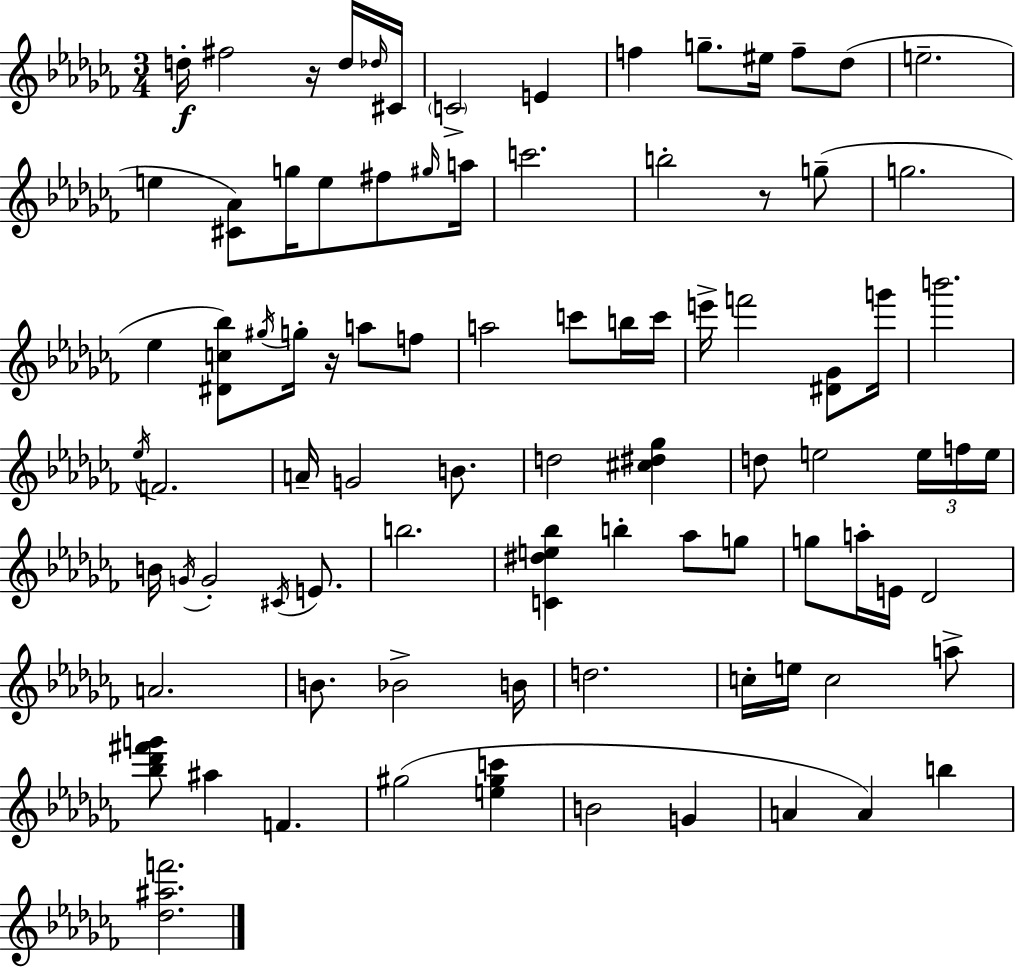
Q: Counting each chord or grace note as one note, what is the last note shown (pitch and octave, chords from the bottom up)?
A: [Db5,A#5,F6]